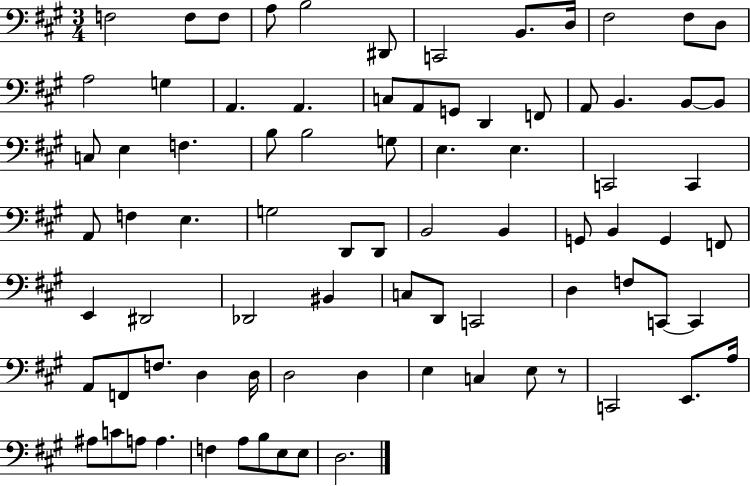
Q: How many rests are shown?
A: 1